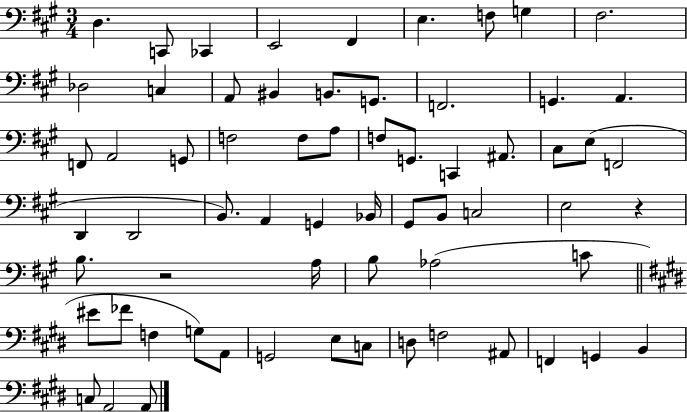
X:1
T:
M:3/4
L:1/8
K:A clef=bass
D,3 =C,, _C,,2 | E,,4 F,,2 | E,3 =F, =G,2 | F,6 |
_D,4 =C,2 | A,, ^B,,2 =B,,3/2 =G,,3/2 | =F,,6 | =G,,3 A,,3 |
=F,, A,,4 =G,, | =F,4 =F, A, | =F, =G,,3/2 =C,,2 ^A,,3/2 | C, (E, =F,,4 |
D,,2 D,,4 | B,,3/2) A,,2 =G,,2 _B,,/2 | G,, B,, =C,4 | E,4 z2 |
B,3/2 z4 A,/2 | B, (_A,4 =C ||
K:E clef=bass
^E _F =F,2 =G,) A,, | =G,,4 E, =C, | =D, =F,4 ^A,, | =F,,2 =G,,2 B,,2 |
=C, A,,4 A,, |]